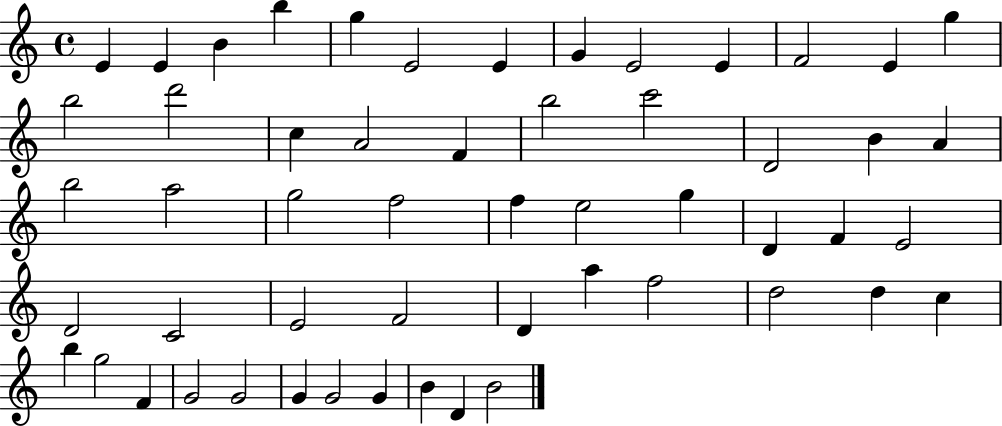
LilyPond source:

{
  \clef treble
  \time 4/4
  \defaultTimeSignature
  \key c \major
  e'4 e'4 b'4 b''4 | g''4 e'2 e'4 | g'4 e'2 e'4 | f'2 e'4 g''4 | \break b''2 d'''2 | c''4 a'2 f'4 | b''2 c'''2 | d'2 b'4 a'4 | \break b''2 a''2 | g''2 f''2 | f''4 e''2 g''4 | d'4 f'4 e'2 | \break d'2 c'2 | e'2 f'2 | d'4 a''4 f''2 | d''2 d''4 c''4 | \break b''4 g''2 f'4 | g'2 g'2 | g'4 g'2 g'4 | b'4 d'4 b'2 | \break \bar "|."
}